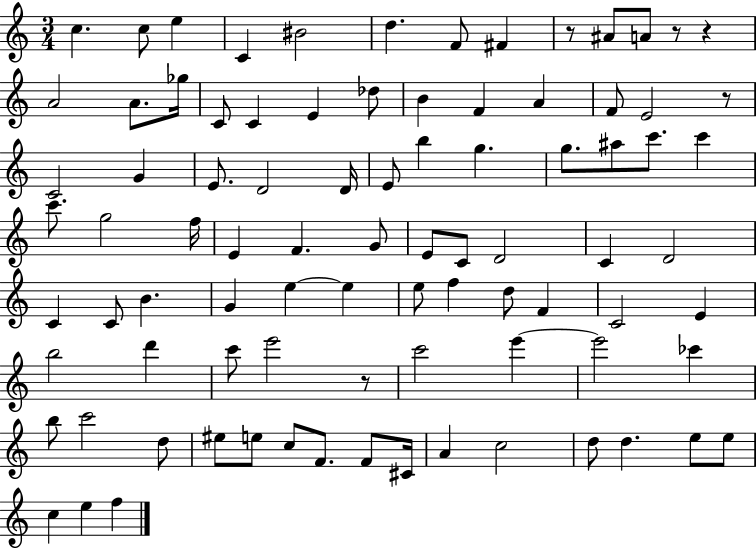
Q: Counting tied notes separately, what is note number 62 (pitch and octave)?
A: C6